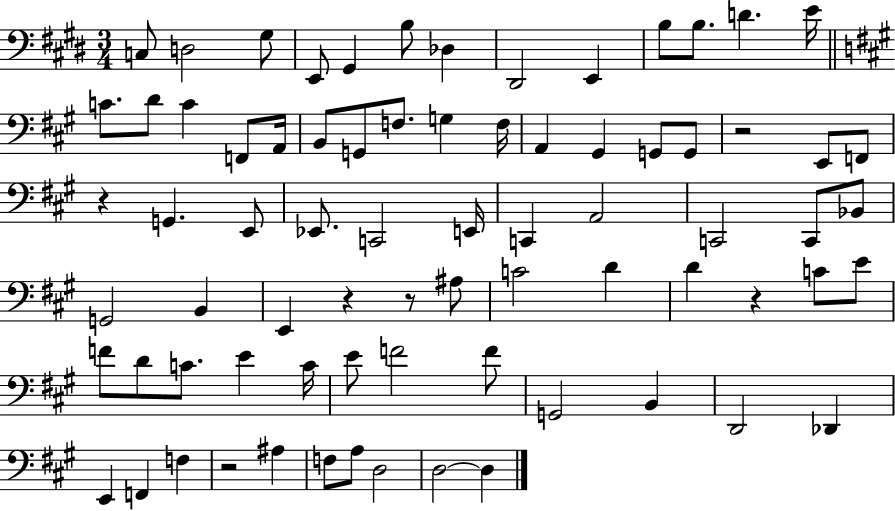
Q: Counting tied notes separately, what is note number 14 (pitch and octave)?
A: C4